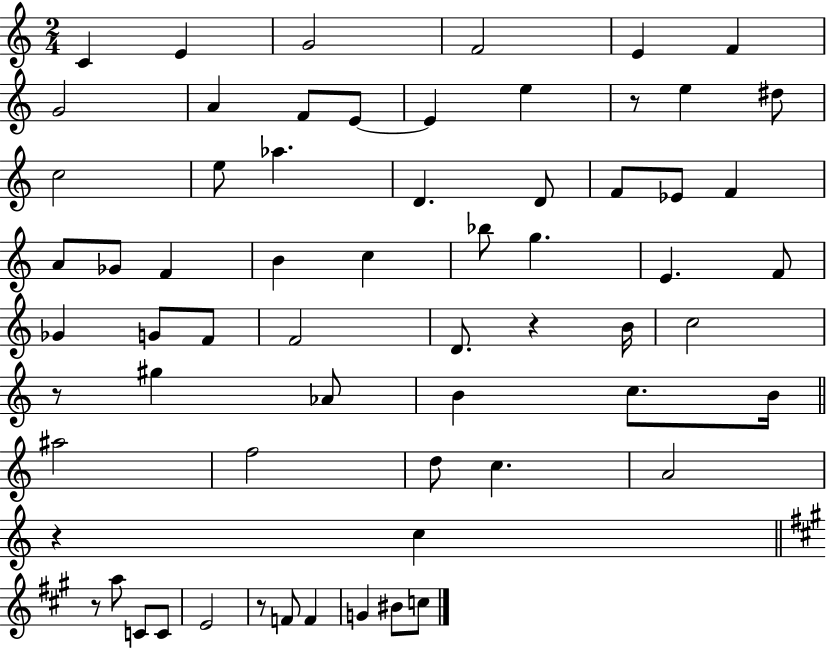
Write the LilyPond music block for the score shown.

{
  \clef treble
  \numericTimeSignature
  \time 2/4
  \key c \major
  c'4 e'4 | g'2 | f'2 | e'4 f'4 | \break g'2 | a'4 f'8 e'8~ | e'4 e''4 | r8 e''4 dis''8 | \break c''2 | e''8 aes''4. | d'4. d'8 | f'8 ees'8 f'4 | \break a'8 ges'8 f'4 | b'4 c''4 | bes''8 g''4. | e'4. f'8 | \break ges'4 g'8 f'8 | f'2 | d'8. r4 b'16 | c''2 | \break r8 gis''4 aes'8 | b'4 c''8. b'16 | \bar "||" \break \key c \major ais''2 | f''2 | d''8 c''4. | a'2 | \break r4 c''4 | \bar "||" \break \key a \major r8 a''8 c'8 c'8 | e'2 | r8 f'8 f'4 | g'4 bis'8 c''8 | \break \bar "|."
}